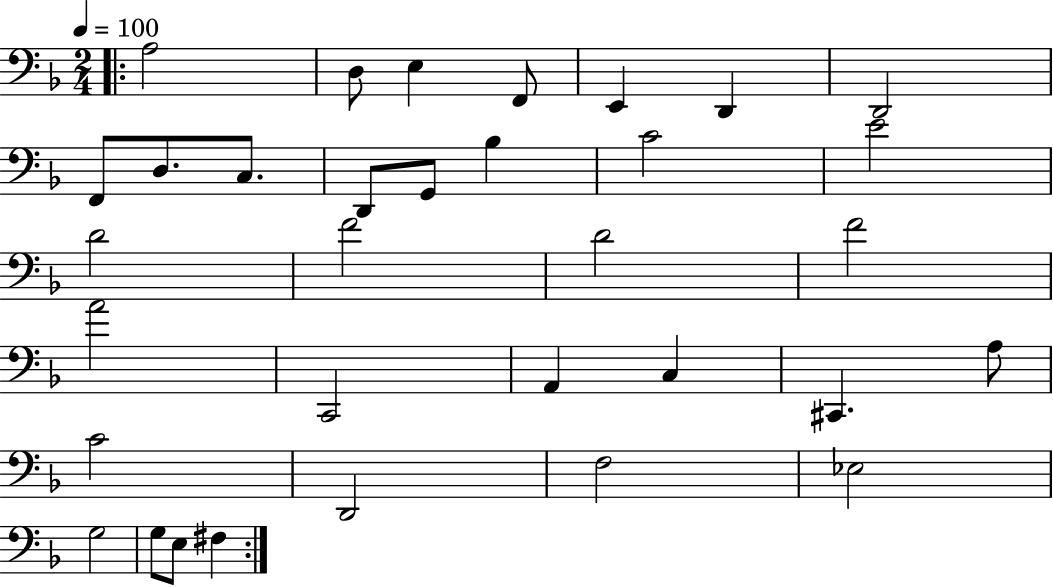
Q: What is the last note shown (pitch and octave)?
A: F#3